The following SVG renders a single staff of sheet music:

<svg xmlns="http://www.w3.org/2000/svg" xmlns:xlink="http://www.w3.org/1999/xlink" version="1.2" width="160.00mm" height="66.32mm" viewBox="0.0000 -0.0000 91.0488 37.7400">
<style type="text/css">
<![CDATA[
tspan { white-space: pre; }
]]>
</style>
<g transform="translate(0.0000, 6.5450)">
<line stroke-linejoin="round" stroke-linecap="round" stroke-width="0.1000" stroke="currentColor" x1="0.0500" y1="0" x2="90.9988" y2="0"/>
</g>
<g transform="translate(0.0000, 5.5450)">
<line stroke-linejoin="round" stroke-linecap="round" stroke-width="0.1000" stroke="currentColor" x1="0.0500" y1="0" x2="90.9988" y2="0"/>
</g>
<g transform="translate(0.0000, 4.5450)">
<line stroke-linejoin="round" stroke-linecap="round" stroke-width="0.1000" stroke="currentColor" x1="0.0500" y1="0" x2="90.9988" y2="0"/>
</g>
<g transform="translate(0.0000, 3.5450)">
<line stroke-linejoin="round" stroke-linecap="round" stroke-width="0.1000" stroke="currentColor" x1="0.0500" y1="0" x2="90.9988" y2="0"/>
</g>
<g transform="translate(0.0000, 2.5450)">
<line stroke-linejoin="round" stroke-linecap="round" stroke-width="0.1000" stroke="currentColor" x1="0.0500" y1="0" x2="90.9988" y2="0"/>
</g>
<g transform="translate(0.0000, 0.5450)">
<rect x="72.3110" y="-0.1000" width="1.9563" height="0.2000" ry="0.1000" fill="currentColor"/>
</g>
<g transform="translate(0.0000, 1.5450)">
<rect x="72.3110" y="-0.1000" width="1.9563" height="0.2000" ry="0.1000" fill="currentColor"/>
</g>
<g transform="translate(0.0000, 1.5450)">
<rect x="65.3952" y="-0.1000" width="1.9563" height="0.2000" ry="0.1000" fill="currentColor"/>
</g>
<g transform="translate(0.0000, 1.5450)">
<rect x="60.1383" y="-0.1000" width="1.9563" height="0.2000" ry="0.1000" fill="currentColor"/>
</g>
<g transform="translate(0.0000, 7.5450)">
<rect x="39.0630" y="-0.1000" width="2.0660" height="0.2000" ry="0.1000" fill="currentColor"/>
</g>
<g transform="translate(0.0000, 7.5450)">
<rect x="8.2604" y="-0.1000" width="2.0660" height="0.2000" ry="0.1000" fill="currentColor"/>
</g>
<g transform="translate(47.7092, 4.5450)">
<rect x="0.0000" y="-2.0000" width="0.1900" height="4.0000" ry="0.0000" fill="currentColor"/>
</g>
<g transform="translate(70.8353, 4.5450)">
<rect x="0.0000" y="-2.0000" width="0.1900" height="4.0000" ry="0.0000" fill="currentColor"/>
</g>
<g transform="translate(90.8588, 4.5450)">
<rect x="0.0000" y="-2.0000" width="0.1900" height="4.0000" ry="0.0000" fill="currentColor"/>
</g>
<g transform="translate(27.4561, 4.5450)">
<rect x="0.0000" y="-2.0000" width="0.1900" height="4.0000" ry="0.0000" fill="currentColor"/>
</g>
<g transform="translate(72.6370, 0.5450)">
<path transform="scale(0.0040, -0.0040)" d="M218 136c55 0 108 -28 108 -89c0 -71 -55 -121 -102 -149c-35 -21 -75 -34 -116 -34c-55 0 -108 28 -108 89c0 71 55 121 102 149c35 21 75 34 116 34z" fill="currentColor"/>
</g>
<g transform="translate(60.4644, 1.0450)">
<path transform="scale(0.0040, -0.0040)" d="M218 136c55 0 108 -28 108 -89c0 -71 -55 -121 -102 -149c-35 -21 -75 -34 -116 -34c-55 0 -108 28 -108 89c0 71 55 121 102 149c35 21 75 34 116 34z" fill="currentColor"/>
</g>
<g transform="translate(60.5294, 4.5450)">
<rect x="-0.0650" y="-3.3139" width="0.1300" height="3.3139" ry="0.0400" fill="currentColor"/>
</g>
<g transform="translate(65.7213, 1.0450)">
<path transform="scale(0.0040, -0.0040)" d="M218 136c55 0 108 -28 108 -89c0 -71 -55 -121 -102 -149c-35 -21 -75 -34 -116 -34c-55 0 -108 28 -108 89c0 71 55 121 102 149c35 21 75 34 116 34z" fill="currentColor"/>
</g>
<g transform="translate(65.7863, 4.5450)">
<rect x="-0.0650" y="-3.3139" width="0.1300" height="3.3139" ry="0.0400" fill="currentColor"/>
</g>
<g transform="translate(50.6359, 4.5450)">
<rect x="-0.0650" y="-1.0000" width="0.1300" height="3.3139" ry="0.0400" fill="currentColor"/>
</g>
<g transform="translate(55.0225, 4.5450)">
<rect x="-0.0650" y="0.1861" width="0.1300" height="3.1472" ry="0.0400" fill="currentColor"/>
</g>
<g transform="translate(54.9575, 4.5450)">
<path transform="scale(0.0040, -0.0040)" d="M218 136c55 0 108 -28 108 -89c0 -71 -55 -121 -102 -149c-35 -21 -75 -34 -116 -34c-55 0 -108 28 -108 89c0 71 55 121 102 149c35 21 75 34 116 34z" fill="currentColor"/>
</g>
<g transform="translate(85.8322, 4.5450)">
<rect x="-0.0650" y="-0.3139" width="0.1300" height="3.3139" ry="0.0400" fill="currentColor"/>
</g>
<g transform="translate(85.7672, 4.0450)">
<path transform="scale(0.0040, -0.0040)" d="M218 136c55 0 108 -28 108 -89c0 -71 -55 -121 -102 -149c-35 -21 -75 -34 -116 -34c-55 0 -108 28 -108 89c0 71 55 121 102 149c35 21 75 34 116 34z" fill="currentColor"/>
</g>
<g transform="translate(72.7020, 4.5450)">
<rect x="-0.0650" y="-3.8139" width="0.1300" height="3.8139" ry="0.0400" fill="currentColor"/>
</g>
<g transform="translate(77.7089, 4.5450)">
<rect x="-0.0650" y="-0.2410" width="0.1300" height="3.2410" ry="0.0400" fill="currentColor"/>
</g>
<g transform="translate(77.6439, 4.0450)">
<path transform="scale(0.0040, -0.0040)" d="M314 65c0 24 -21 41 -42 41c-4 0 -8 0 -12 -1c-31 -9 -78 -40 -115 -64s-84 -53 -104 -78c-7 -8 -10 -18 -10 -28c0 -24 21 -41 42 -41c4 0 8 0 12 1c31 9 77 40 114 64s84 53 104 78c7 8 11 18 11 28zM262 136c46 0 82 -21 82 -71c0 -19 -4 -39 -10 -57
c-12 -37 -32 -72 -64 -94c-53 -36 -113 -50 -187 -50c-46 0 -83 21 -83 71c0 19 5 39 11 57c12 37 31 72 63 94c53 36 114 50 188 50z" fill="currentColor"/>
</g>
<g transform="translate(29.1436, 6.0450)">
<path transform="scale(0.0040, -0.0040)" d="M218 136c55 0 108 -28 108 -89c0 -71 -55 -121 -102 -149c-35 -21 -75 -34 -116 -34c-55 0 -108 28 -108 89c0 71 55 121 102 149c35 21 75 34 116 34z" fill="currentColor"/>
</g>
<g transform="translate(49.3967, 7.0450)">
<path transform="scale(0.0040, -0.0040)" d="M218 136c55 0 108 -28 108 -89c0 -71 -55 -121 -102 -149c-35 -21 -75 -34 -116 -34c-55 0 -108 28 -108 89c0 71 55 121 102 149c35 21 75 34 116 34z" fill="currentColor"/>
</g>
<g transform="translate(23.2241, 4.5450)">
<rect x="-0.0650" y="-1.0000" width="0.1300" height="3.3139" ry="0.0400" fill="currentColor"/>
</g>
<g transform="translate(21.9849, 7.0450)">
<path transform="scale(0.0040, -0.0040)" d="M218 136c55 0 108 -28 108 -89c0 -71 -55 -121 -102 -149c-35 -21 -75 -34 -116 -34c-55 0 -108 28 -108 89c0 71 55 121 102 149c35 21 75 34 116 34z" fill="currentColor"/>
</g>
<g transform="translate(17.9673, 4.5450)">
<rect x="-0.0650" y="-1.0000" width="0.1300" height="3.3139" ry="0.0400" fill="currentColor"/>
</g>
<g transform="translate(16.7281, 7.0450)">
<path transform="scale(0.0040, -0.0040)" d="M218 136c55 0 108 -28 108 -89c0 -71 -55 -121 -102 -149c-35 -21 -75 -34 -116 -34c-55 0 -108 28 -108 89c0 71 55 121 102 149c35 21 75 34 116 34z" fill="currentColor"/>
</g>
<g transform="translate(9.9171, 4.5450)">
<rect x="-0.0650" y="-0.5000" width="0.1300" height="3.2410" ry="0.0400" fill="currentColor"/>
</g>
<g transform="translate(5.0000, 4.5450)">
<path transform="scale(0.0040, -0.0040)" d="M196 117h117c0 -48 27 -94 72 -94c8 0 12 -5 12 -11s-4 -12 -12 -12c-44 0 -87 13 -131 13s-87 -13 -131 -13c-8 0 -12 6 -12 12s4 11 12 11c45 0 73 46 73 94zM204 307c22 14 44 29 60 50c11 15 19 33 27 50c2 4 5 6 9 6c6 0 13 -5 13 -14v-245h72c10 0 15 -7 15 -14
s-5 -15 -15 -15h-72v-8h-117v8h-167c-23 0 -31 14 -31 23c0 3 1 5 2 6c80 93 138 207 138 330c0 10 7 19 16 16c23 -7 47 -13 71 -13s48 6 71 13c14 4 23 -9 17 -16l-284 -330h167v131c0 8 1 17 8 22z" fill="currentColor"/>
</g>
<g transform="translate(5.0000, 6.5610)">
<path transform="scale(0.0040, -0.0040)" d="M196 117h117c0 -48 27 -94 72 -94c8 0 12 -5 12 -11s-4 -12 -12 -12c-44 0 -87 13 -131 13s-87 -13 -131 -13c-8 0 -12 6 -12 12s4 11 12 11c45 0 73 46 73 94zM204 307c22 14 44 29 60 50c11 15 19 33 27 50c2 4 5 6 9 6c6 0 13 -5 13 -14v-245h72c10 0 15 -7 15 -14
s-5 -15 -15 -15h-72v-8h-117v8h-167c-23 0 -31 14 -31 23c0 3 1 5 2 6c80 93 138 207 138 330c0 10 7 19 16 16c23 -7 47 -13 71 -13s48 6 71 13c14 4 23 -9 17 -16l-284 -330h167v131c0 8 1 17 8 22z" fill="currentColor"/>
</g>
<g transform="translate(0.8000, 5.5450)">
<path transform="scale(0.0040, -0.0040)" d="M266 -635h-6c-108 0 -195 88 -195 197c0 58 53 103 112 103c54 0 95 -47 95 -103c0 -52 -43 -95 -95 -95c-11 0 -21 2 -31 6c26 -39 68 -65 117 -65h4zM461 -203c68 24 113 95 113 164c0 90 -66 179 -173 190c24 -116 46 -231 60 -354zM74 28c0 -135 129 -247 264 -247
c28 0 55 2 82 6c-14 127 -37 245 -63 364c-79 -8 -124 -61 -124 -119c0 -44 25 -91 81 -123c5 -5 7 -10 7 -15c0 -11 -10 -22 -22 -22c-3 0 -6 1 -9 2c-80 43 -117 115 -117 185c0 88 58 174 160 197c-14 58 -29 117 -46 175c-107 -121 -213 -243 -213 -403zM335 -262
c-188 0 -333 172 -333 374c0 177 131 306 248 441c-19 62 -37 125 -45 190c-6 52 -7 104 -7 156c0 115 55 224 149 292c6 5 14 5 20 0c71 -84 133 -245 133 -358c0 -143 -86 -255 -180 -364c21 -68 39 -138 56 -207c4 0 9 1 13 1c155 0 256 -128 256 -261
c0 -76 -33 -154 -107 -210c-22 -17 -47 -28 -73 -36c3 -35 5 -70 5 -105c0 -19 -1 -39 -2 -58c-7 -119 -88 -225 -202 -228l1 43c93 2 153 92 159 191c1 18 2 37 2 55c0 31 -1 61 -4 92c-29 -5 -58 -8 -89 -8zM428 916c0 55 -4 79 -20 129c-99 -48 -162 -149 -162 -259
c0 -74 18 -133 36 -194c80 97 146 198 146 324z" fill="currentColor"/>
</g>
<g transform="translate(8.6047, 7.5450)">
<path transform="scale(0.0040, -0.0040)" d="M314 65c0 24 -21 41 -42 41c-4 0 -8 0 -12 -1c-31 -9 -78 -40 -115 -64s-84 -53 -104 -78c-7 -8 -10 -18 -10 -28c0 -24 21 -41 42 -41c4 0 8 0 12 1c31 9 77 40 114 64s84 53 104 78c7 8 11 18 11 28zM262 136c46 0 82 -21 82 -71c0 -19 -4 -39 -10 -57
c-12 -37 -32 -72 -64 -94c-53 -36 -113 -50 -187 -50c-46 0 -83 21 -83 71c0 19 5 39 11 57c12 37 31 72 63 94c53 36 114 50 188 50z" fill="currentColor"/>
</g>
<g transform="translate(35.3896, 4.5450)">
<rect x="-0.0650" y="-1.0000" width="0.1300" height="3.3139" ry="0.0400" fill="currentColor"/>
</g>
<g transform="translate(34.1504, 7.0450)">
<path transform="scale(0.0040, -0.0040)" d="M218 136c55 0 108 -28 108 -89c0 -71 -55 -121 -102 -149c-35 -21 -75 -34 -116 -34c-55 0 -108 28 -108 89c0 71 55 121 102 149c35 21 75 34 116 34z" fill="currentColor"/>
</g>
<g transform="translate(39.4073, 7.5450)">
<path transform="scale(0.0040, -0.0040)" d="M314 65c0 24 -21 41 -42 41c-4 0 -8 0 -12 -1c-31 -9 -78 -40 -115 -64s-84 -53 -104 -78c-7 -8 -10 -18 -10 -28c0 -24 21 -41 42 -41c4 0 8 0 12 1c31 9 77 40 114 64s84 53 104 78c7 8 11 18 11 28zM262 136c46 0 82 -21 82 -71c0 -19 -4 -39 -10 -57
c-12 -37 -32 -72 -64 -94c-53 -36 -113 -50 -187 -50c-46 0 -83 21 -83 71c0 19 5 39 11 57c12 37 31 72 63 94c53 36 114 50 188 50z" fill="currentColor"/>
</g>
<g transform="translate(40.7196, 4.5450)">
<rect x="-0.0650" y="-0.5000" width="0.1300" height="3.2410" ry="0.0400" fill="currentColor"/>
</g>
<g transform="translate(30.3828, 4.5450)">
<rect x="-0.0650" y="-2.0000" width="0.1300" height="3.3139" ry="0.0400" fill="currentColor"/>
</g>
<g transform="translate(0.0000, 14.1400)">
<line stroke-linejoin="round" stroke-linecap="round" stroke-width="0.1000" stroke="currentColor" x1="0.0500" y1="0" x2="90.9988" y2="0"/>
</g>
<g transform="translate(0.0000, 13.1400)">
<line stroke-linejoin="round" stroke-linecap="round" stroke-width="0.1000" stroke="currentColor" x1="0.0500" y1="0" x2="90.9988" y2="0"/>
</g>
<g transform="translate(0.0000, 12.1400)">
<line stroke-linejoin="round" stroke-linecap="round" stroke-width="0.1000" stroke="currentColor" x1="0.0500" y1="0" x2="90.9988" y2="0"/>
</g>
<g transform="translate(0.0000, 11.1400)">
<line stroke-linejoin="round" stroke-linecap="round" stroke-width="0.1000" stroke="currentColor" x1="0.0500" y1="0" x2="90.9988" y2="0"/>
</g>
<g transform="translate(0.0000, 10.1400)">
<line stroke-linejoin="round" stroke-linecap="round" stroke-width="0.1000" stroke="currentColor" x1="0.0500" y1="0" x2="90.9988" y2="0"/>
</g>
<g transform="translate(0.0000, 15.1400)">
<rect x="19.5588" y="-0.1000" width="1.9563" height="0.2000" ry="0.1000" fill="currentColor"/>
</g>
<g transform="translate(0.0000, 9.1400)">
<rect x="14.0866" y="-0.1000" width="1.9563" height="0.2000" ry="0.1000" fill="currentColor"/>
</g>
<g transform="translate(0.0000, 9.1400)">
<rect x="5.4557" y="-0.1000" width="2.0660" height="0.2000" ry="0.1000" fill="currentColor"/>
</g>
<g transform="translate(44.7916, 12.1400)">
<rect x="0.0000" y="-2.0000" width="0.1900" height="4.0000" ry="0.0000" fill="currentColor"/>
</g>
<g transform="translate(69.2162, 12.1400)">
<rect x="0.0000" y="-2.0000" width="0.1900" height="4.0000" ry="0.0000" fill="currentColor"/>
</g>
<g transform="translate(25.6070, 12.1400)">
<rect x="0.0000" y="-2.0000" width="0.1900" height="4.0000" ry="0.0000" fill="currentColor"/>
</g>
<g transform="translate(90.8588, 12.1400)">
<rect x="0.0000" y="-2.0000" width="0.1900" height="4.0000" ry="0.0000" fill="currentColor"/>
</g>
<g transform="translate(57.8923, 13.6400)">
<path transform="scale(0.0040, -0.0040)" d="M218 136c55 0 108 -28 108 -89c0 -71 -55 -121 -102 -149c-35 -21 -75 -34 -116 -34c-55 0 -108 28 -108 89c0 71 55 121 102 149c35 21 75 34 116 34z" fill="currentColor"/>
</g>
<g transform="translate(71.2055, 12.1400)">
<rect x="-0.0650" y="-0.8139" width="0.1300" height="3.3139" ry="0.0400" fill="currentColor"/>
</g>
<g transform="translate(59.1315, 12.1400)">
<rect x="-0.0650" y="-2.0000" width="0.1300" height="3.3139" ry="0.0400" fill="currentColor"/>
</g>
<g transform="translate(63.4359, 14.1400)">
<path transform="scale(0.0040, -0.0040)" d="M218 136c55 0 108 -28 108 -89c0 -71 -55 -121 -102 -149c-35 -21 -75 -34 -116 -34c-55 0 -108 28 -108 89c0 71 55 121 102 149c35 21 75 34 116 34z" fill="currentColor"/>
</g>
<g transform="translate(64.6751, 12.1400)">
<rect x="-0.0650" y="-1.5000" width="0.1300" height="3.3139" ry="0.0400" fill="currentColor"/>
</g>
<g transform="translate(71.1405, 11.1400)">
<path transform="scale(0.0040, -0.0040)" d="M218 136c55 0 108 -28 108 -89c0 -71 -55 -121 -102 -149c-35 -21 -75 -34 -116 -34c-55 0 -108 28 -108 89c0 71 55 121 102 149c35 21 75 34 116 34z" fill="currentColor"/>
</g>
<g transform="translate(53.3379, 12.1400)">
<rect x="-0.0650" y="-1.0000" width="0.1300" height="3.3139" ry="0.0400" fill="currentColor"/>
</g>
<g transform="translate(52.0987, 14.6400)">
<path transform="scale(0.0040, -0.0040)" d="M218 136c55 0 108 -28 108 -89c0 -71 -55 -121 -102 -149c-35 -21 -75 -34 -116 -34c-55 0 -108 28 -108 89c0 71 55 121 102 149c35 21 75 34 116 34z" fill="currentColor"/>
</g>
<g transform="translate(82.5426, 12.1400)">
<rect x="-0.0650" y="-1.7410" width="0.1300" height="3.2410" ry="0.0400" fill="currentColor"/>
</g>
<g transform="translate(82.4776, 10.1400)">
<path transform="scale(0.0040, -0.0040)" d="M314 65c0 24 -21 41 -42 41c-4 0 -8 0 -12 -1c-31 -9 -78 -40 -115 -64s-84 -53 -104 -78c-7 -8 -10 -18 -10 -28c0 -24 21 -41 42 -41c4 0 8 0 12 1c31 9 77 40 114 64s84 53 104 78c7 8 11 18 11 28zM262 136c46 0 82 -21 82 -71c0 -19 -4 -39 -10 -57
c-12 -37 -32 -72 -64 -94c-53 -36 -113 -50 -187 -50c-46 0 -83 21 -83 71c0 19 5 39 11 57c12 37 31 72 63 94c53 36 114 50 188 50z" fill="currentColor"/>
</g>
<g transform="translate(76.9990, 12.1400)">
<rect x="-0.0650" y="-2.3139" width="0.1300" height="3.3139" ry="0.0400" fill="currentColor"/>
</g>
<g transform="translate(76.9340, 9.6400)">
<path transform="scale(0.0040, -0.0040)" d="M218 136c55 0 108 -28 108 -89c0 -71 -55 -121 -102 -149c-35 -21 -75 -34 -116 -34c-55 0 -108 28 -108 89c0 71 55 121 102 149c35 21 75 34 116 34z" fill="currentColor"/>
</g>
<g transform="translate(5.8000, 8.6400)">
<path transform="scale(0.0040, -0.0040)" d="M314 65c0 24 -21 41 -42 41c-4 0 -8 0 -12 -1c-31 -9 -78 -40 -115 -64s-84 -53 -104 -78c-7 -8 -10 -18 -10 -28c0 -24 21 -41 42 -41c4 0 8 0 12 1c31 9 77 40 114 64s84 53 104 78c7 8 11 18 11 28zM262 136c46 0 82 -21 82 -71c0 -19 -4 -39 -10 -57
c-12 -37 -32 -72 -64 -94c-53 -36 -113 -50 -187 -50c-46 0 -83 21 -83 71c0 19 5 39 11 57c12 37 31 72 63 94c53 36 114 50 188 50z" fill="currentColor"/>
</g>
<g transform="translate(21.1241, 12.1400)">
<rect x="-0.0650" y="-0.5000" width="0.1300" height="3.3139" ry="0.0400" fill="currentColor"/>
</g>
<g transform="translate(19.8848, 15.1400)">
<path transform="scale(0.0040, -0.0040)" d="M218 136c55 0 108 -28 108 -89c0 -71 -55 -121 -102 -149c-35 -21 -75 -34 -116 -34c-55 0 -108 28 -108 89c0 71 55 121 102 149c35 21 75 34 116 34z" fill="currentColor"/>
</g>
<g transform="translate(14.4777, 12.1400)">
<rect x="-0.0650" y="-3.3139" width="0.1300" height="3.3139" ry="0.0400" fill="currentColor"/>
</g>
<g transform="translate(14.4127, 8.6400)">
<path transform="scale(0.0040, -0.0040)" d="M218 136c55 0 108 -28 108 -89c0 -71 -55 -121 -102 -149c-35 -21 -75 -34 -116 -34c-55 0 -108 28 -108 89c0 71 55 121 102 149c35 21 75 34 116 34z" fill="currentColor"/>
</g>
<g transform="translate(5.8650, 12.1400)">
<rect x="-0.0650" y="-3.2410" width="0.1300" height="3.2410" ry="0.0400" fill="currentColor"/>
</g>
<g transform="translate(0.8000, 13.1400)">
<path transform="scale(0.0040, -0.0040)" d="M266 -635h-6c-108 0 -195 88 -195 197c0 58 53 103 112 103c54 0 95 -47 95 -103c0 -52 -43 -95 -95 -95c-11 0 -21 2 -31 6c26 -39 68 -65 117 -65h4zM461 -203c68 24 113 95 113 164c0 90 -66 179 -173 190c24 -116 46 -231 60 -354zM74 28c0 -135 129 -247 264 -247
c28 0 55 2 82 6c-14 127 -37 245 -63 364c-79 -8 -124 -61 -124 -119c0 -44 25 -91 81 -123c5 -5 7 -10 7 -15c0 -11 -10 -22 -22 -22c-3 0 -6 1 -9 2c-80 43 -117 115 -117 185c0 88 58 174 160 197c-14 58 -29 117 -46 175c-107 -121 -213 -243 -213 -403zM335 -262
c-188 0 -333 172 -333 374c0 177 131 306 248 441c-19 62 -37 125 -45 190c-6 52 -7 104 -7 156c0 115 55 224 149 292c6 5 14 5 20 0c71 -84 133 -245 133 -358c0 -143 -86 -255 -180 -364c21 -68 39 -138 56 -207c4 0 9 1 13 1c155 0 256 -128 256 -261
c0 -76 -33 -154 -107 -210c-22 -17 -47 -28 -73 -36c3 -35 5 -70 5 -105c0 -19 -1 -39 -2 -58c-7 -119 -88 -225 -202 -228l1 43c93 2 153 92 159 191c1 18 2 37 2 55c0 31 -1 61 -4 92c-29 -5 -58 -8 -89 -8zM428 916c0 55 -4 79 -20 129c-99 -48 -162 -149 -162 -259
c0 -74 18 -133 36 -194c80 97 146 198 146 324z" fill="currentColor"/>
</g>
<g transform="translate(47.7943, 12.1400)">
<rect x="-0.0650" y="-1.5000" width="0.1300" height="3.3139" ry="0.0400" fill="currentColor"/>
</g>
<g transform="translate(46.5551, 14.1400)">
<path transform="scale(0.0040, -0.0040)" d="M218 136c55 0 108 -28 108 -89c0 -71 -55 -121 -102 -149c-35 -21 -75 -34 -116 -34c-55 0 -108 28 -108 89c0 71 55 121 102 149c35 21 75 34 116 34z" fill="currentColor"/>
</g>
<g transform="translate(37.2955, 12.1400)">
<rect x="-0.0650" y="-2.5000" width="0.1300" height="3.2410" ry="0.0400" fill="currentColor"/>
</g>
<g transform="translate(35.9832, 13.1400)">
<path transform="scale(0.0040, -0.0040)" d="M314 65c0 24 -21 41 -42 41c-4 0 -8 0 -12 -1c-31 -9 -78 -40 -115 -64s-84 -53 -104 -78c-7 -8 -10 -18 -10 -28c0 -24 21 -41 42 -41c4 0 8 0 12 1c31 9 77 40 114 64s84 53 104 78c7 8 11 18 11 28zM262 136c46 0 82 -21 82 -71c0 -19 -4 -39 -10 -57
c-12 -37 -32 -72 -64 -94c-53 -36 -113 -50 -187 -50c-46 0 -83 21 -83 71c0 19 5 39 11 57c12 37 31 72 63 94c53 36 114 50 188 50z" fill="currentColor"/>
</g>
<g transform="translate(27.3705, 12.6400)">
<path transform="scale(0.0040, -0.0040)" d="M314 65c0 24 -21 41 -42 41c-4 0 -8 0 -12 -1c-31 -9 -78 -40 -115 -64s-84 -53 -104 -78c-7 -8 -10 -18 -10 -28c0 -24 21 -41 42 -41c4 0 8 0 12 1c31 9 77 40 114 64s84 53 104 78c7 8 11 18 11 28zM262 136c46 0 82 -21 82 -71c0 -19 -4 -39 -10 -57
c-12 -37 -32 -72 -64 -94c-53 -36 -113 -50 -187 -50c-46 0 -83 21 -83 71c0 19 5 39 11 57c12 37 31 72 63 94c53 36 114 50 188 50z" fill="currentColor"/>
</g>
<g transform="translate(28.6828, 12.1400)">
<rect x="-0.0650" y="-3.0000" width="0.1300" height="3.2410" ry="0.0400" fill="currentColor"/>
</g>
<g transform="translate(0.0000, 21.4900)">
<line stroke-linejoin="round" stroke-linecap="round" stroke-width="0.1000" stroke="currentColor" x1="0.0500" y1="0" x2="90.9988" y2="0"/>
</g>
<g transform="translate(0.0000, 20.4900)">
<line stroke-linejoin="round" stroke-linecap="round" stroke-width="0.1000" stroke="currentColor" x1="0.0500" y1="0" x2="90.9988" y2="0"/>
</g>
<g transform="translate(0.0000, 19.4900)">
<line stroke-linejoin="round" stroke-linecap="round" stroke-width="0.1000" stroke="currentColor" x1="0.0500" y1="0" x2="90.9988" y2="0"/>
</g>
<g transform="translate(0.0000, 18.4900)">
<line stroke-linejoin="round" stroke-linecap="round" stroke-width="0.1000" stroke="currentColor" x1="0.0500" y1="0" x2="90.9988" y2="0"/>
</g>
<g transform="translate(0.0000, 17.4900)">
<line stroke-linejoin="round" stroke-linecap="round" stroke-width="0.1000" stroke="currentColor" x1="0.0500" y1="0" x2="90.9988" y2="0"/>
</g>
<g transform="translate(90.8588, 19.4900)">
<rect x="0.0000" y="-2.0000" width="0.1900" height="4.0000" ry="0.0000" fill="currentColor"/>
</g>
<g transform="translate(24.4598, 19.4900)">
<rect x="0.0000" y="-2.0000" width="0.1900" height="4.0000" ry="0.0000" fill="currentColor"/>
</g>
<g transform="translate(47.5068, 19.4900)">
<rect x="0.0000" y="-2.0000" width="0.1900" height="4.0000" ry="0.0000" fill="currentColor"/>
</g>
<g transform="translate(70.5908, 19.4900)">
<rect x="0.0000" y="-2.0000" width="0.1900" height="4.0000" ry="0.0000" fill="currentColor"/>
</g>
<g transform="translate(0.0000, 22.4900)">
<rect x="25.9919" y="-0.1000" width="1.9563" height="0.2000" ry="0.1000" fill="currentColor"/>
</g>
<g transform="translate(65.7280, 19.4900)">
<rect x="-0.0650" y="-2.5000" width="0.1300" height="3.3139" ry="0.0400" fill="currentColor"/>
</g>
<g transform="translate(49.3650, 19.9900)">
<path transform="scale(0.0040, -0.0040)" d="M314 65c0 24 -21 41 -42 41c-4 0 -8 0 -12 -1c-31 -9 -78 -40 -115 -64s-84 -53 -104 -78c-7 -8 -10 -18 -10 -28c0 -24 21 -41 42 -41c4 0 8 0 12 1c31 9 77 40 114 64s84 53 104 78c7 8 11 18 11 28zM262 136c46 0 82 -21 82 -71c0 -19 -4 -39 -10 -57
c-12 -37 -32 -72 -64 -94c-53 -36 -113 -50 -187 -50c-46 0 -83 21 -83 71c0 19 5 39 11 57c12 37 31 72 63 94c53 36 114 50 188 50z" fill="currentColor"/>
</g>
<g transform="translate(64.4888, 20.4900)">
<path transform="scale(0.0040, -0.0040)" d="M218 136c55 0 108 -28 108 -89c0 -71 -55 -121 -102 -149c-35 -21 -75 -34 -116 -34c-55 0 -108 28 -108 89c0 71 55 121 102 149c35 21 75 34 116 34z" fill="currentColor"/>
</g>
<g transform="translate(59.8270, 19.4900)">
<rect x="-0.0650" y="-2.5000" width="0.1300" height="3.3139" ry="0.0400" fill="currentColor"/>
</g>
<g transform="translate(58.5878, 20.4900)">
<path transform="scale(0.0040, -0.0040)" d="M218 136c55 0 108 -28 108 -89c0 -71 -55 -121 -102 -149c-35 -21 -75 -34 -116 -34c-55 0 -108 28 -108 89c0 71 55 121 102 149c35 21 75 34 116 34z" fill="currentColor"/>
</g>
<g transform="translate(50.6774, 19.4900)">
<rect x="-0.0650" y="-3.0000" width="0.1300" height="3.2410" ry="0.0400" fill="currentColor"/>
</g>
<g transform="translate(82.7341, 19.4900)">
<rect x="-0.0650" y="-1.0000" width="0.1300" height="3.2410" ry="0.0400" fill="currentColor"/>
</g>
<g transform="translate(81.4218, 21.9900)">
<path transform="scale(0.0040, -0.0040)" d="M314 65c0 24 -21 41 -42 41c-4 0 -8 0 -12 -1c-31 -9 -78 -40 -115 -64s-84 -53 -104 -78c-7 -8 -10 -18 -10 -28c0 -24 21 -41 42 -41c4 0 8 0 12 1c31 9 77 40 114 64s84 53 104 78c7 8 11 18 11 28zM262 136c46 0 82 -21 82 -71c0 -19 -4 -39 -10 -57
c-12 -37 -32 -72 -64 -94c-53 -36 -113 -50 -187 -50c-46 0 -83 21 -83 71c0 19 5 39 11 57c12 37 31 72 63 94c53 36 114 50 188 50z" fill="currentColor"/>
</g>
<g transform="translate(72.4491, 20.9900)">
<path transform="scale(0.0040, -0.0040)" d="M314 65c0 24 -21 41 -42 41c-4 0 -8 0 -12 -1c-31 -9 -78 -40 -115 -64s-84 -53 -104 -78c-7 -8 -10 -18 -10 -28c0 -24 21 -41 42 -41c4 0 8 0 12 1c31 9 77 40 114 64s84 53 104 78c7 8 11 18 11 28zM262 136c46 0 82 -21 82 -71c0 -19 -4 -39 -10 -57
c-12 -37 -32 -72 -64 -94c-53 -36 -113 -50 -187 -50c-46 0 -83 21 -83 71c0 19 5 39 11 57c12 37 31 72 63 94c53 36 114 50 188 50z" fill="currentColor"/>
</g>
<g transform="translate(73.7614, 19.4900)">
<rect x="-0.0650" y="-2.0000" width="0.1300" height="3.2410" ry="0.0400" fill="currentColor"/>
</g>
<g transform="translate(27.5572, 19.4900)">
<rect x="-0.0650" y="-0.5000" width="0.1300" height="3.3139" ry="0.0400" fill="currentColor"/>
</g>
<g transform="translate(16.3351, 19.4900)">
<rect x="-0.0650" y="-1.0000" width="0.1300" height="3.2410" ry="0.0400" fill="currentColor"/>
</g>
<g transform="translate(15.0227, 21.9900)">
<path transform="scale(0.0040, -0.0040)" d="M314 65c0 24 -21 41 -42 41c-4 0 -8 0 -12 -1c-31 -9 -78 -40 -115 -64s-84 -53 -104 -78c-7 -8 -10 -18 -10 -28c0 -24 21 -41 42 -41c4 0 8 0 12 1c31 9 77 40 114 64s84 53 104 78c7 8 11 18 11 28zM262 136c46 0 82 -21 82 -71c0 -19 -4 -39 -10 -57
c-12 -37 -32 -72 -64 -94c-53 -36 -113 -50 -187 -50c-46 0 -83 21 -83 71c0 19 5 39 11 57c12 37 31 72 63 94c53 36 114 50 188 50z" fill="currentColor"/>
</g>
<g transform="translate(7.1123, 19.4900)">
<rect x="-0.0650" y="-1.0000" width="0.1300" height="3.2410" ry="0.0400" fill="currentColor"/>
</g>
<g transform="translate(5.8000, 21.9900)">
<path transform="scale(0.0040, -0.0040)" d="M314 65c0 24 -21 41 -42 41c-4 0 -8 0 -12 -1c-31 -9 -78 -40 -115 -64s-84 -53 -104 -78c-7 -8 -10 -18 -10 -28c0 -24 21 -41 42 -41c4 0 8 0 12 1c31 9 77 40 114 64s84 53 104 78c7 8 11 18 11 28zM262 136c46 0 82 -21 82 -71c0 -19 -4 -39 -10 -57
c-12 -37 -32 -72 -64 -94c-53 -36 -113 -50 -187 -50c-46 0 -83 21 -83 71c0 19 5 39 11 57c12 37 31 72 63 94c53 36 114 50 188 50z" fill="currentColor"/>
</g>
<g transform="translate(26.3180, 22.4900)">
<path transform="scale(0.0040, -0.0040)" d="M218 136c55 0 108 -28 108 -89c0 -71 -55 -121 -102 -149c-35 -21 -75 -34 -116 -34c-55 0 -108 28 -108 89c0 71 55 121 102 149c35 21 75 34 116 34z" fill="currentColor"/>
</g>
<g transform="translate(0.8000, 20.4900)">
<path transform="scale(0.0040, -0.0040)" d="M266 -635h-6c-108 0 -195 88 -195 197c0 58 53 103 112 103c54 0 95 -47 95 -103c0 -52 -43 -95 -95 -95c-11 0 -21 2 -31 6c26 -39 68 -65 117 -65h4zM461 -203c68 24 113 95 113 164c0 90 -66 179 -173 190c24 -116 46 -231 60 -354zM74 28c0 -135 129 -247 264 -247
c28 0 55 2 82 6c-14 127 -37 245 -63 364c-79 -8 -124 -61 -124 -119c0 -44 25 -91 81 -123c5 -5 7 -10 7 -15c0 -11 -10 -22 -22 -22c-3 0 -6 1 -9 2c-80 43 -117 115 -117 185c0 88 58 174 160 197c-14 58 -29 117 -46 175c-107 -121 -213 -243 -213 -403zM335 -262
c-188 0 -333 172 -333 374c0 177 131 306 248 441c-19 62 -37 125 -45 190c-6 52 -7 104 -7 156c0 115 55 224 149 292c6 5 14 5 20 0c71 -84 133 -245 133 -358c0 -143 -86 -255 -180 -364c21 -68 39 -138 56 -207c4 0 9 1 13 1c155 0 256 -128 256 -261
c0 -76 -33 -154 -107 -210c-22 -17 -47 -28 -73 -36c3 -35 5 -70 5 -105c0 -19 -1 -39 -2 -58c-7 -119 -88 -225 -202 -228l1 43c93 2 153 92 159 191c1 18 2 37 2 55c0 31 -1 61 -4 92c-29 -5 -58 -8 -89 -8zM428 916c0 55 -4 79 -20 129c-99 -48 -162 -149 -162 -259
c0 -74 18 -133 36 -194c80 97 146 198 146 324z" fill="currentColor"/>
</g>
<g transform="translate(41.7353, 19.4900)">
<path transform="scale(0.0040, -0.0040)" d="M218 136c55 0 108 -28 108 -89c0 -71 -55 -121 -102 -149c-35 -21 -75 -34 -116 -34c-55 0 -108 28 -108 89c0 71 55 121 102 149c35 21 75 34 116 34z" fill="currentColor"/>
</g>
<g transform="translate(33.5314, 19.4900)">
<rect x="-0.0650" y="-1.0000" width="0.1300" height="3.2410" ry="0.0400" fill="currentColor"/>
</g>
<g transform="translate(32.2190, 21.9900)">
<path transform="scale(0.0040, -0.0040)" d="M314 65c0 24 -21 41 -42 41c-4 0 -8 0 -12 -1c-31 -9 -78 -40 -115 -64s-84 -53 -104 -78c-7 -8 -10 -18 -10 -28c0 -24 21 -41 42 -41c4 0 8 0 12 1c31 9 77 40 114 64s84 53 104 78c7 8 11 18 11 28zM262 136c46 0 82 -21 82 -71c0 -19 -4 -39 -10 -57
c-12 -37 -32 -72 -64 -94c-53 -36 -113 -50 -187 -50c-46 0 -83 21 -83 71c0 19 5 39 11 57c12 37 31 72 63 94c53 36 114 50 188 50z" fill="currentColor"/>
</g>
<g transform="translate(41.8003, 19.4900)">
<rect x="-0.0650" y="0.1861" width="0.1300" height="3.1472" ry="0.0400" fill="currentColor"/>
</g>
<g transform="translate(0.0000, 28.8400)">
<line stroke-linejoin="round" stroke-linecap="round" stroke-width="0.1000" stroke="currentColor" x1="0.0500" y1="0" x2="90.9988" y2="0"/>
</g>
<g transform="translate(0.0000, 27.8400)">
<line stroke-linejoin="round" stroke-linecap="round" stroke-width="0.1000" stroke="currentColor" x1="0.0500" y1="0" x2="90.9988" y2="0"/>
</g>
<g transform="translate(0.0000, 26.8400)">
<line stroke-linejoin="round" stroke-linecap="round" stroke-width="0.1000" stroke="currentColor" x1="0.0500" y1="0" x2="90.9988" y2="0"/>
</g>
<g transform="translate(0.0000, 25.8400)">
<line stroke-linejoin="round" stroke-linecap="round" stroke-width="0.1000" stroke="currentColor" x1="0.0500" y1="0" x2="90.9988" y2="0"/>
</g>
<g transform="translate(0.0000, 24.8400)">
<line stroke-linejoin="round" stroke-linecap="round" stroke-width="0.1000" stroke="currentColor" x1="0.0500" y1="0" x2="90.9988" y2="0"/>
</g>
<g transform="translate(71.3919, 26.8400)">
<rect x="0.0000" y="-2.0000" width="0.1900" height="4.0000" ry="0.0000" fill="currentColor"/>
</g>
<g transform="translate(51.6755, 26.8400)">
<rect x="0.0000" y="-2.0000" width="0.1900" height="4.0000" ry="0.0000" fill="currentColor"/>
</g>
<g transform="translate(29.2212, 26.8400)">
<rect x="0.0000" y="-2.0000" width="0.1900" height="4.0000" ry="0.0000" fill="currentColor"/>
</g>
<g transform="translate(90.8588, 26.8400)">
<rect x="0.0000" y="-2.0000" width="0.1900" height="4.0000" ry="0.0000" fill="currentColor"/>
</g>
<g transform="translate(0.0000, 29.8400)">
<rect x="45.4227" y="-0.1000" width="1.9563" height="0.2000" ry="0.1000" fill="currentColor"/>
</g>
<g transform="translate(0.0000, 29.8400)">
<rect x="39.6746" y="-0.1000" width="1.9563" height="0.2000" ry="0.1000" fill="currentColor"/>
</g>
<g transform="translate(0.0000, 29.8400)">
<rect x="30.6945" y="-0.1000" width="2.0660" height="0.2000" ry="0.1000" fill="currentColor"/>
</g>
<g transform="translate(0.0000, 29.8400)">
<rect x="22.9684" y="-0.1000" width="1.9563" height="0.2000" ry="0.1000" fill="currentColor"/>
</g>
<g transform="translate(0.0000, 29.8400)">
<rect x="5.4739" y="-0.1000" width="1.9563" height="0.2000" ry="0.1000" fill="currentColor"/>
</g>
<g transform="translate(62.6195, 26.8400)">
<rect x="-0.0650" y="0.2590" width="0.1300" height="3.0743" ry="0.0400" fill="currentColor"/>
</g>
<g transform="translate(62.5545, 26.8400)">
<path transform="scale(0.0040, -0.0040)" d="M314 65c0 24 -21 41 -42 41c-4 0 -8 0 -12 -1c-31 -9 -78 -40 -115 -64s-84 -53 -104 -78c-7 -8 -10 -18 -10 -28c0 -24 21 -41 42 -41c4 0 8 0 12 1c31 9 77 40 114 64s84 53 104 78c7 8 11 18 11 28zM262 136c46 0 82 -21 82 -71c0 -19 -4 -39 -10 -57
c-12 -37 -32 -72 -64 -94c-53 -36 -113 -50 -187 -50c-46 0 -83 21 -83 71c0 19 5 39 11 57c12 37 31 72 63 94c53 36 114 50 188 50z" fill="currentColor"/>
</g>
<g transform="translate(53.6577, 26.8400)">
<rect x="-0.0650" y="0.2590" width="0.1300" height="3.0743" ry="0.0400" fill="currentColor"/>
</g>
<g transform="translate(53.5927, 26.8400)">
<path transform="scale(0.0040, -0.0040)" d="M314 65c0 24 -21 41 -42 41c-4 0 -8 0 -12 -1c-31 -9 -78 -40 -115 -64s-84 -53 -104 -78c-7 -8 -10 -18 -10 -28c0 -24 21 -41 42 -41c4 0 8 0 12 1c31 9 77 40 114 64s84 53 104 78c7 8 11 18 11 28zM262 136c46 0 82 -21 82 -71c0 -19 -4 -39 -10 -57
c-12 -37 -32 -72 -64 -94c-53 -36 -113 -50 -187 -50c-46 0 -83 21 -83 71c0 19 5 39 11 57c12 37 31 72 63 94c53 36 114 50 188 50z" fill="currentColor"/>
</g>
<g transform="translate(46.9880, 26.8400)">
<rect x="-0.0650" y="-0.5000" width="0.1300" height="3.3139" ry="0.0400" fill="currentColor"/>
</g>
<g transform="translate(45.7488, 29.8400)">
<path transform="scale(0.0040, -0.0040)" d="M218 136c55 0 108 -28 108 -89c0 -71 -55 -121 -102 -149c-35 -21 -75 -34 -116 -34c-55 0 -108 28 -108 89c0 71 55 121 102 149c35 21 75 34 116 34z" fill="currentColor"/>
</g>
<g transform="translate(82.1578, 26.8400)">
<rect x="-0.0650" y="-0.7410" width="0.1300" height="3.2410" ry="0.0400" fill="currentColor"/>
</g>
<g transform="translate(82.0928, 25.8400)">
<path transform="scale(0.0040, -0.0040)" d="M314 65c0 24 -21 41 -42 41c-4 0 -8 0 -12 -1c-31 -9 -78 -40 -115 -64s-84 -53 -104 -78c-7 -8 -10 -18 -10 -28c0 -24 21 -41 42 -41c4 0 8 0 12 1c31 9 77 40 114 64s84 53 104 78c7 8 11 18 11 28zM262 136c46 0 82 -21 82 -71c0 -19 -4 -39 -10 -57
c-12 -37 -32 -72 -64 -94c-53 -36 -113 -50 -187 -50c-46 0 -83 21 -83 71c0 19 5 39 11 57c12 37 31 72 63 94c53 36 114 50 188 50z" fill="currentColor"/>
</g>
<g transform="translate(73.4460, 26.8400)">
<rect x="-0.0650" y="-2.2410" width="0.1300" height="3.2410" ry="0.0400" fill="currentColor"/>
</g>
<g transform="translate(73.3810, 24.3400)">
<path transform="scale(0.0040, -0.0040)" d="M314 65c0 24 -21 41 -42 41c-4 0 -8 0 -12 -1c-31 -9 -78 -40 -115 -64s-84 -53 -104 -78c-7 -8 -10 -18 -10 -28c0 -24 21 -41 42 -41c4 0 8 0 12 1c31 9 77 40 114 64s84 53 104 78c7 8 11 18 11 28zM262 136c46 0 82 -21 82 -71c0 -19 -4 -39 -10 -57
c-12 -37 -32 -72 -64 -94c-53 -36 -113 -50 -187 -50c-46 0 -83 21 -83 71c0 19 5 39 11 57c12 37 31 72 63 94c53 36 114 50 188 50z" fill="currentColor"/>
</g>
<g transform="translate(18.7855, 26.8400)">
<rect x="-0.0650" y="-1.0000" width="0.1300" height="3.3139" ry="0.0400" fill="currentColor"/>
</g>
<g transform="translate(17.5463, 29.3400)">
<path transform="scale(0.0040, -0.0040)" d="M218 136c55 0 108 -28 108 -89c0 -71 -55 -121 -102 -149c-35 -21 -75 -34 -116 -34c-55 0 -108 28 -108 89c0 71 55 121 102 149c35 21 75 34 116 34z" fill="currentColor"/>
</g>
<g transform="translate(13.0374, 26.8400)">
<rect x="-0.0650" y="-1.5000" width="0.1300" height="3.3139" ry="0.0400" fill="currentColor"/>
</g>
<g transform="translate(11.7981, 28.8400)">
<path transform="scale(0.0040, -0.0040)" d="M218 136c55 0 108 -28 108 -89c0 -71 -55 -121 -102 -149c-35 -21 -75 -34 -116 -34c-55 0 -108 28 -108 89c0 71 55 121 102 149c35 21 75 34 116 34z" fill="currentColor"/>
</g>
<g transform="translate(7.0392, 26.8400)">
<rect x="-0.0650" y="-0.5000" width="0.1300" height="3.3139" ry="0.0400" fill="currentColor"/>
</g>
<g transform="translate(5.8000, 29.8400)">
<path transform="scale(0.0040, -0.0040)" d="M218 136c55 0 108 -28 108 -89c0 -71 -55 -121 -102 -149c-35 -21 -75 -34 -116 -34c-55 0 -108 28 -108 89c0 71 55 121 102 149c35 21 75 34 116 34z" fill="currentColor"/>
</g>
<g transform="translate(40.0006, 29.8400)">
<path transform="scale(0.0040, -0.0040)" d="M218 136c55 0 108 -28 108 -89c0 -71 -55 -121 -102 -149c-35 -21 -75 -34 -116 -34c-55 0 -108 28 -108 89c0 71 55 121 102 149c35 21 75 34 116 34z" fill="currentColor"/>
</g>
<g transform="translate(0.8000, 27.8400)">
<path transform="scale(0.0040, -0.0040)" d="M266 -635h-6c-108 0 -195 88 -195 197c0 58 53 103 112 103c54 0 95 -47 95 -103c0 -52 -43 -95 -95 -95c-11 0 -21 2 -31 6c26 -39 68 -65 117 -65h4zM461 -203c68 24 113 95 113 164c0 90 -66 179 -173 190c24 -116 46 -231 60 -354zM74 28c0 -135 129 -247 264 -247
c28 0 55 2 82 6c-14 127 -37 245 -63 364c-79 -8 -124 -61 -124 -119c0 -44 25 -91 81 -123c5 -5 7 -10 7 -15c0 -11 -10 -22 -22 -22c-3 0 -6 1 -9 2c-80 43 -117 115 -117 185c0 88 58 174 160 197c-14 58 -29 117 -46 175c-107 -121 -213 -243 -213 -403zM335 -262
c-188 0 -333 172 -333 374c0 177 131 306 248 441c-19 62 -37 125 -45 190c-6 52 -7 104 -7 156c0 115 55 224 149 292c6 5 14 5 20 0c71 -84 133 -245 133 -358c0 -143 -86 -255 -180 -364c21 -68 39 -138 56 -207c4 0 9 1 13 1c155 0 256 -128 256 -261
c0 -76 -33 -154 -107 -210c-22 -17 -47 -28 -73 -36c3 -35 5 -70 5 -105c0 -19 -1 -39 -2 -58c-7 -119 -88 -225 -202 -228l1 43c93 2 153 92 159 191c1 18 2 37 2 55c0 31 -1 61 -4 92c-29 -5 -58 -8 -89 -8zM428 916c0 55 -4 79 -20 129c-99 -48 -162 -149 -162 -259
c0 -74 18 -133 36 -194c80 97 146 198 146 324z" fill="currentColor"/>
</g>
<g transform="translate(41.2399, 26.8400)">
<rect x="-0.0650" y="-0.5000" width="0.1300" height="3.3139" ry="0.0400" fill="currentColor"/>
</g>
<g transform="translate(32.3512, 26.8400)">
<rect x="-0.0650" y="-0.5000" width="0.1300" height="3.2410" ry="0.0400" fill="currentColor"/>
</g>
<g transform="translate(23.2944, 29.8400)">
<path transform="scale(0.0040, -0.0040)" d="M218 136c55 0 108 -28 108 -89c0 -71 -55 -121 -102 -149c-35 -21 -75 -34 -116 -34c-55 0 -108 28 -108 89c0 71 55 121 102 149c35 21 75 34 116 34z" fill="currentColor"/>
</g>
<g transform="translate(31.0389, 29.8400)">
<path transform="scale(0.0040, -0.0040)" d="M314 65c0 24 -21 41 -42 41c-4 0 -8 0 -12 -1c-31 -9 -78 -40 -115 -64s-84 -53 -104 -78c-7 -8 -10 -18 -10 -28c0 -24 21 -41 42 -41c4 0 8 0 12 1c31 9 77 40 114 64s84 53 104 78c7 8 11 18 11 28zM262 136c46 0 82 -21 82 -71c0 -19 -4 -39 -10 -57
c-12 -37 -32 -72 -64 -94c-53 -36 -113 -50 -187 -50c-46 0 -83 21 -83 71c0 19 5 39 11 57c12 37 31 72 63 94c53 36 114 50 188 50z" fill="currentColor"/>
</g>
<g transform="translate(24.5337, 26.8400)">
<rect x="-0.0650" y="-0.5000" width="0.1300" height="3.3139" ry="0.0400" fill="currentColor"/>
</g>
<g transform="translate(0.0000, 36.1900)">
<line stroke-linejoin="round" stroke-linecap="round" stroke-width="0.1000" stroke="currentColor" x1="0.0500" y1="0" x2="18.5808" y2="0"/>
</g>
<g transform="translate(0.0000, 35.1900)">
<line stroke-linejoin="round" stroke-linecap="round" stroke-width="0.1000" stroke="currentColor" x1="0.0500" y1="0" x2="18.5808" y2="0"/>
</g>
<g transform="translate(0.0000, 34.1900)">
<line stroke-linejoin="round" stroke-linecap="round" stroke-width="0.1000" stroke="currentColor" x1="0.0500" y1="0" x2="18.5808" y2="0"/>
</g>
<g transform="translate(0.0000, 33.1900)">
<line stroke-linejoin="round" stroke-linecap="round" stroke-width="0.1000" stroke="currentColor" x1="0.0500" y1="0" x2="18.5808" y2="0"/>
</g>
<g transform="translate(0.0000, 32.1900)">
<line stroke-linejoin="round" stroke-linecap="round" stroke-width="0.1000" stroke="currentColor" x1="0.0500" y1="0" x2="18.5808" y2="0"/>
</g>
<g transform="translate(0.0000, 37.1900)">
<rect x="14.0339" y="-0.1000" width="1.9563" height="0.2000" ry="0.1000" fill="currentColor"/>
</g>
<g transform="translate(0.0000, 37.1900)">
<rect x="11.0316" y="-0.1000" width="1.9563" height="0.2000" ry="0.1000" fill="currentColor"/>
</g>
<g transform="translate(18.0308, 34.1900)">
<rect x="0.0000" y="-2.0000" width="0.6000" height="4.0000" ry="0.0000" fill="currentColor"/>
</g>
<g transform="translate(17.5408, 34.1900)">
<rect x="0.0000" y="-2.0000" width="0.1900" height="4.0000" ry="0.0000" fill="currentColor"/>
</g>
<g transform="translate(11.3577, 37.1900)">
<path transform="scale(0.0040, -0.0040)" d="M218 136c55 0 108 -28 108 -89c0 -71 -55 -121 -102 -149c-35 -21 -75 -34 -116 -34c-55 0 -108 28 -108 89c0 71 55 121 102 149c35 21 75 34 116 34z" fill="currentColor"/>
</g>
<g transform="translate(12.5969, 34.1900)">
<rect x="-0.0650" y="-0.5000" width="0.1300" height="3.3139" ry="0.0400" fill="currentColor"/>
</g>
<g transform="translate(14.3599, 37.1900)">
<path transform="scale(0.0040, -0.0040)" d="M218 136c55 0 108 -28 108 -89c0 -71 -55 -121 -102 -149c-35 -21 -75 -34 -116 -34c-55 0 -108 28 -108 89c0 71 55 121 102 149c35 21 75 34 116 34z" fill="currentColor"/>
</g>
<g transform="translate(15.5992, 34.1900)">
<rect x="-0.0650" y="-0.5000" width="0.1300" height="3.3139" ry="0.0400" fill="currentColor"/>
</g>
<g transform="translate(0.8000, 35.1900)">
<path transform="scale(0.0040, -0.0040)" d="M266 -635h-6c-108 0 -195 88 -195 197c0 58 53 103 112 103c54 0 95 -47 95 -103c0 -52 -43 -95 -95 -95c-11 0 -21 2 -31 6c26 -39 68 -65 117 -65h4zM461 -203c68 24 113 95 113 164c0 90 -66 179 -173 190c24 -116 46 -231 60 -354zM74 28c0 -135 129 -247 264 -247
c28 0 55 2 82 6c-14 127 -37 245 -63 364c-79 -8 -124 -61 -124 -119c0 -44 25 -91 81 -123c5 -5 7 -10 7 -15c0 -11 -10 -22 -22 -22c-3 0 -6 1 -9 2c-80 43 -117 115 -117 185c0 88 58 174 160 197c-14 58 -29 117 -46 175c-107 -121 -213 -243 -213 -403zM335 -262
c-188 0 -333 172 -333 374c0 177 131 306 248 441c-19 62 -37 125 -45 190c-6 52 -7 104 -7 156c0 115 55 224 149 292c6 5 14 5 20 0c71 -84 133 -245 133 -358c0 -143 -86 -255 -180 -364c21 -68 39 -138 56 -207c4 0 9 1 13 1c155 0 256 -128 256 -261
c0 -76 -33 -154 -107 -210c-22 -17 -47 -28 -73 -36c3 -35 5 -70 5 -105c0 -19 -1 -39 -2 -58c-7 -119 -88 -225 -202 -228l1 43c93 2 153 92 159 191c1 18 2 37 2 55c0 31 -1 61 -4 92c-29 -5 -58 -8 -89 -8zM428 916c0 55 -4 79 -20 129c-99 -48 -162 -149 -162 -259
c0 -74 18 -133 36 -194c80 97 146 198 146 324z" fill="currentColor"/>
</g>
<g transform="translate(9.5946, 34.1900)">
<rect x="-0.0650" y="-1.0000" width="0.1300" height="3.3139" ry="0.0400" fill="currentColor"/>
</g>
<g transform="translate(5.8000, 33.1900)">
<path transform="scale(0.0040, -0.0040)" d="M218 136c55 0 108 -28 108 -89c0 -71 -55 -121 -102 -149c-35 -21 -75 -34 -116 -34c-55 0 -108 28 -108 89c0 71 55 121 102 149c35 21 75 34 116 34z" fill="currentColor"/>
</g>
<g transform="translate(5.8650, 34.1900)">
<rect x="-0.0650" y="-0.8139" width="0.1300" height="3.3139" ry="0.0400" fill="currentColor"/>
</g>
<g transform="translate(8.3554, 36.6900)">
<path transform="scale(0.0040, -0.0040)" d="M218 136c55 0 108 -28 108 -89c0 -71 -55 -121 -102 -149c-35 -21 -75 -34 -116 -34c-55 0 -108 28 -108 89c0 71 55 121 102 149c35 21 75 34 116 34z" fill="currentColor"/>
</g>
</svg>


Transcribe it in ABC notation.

X:1
T:
M:4/4
L:1/8
K:C
C4 D2 D2 | F2 D2 C4 | D2 B2 b2 b2 | c'2 c4 c2 |
b4 b2 C2 | A4 G4 | E2 D2 F2 E2 | d2 g2 f4 |
D4 D4 | C2 D4 B2 | A4 G2 G2 | F4 D4 |
C2 E2 D2 C2 | C4 C2 C2 | B4 B4 | g4 d4 |
d2 D2 C2 C2 |]